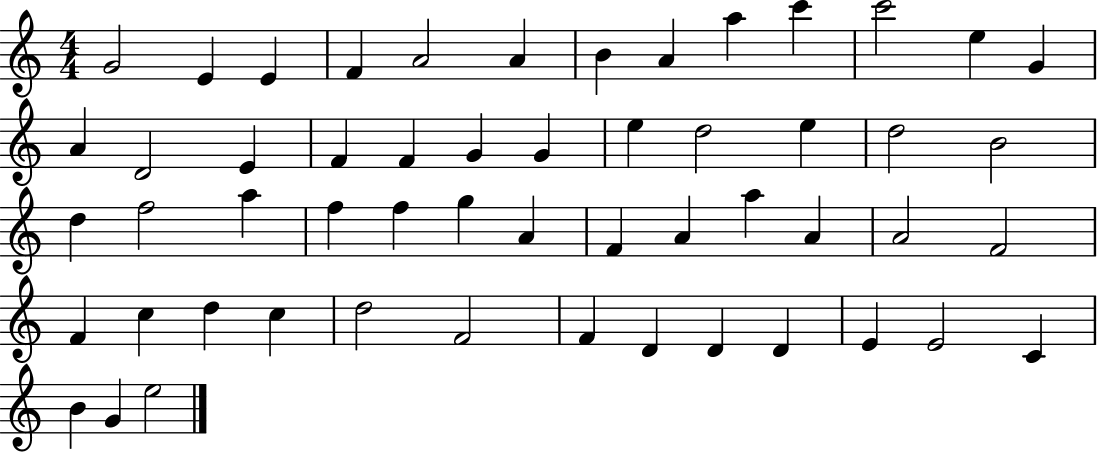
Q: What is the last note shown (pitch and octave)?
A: E5